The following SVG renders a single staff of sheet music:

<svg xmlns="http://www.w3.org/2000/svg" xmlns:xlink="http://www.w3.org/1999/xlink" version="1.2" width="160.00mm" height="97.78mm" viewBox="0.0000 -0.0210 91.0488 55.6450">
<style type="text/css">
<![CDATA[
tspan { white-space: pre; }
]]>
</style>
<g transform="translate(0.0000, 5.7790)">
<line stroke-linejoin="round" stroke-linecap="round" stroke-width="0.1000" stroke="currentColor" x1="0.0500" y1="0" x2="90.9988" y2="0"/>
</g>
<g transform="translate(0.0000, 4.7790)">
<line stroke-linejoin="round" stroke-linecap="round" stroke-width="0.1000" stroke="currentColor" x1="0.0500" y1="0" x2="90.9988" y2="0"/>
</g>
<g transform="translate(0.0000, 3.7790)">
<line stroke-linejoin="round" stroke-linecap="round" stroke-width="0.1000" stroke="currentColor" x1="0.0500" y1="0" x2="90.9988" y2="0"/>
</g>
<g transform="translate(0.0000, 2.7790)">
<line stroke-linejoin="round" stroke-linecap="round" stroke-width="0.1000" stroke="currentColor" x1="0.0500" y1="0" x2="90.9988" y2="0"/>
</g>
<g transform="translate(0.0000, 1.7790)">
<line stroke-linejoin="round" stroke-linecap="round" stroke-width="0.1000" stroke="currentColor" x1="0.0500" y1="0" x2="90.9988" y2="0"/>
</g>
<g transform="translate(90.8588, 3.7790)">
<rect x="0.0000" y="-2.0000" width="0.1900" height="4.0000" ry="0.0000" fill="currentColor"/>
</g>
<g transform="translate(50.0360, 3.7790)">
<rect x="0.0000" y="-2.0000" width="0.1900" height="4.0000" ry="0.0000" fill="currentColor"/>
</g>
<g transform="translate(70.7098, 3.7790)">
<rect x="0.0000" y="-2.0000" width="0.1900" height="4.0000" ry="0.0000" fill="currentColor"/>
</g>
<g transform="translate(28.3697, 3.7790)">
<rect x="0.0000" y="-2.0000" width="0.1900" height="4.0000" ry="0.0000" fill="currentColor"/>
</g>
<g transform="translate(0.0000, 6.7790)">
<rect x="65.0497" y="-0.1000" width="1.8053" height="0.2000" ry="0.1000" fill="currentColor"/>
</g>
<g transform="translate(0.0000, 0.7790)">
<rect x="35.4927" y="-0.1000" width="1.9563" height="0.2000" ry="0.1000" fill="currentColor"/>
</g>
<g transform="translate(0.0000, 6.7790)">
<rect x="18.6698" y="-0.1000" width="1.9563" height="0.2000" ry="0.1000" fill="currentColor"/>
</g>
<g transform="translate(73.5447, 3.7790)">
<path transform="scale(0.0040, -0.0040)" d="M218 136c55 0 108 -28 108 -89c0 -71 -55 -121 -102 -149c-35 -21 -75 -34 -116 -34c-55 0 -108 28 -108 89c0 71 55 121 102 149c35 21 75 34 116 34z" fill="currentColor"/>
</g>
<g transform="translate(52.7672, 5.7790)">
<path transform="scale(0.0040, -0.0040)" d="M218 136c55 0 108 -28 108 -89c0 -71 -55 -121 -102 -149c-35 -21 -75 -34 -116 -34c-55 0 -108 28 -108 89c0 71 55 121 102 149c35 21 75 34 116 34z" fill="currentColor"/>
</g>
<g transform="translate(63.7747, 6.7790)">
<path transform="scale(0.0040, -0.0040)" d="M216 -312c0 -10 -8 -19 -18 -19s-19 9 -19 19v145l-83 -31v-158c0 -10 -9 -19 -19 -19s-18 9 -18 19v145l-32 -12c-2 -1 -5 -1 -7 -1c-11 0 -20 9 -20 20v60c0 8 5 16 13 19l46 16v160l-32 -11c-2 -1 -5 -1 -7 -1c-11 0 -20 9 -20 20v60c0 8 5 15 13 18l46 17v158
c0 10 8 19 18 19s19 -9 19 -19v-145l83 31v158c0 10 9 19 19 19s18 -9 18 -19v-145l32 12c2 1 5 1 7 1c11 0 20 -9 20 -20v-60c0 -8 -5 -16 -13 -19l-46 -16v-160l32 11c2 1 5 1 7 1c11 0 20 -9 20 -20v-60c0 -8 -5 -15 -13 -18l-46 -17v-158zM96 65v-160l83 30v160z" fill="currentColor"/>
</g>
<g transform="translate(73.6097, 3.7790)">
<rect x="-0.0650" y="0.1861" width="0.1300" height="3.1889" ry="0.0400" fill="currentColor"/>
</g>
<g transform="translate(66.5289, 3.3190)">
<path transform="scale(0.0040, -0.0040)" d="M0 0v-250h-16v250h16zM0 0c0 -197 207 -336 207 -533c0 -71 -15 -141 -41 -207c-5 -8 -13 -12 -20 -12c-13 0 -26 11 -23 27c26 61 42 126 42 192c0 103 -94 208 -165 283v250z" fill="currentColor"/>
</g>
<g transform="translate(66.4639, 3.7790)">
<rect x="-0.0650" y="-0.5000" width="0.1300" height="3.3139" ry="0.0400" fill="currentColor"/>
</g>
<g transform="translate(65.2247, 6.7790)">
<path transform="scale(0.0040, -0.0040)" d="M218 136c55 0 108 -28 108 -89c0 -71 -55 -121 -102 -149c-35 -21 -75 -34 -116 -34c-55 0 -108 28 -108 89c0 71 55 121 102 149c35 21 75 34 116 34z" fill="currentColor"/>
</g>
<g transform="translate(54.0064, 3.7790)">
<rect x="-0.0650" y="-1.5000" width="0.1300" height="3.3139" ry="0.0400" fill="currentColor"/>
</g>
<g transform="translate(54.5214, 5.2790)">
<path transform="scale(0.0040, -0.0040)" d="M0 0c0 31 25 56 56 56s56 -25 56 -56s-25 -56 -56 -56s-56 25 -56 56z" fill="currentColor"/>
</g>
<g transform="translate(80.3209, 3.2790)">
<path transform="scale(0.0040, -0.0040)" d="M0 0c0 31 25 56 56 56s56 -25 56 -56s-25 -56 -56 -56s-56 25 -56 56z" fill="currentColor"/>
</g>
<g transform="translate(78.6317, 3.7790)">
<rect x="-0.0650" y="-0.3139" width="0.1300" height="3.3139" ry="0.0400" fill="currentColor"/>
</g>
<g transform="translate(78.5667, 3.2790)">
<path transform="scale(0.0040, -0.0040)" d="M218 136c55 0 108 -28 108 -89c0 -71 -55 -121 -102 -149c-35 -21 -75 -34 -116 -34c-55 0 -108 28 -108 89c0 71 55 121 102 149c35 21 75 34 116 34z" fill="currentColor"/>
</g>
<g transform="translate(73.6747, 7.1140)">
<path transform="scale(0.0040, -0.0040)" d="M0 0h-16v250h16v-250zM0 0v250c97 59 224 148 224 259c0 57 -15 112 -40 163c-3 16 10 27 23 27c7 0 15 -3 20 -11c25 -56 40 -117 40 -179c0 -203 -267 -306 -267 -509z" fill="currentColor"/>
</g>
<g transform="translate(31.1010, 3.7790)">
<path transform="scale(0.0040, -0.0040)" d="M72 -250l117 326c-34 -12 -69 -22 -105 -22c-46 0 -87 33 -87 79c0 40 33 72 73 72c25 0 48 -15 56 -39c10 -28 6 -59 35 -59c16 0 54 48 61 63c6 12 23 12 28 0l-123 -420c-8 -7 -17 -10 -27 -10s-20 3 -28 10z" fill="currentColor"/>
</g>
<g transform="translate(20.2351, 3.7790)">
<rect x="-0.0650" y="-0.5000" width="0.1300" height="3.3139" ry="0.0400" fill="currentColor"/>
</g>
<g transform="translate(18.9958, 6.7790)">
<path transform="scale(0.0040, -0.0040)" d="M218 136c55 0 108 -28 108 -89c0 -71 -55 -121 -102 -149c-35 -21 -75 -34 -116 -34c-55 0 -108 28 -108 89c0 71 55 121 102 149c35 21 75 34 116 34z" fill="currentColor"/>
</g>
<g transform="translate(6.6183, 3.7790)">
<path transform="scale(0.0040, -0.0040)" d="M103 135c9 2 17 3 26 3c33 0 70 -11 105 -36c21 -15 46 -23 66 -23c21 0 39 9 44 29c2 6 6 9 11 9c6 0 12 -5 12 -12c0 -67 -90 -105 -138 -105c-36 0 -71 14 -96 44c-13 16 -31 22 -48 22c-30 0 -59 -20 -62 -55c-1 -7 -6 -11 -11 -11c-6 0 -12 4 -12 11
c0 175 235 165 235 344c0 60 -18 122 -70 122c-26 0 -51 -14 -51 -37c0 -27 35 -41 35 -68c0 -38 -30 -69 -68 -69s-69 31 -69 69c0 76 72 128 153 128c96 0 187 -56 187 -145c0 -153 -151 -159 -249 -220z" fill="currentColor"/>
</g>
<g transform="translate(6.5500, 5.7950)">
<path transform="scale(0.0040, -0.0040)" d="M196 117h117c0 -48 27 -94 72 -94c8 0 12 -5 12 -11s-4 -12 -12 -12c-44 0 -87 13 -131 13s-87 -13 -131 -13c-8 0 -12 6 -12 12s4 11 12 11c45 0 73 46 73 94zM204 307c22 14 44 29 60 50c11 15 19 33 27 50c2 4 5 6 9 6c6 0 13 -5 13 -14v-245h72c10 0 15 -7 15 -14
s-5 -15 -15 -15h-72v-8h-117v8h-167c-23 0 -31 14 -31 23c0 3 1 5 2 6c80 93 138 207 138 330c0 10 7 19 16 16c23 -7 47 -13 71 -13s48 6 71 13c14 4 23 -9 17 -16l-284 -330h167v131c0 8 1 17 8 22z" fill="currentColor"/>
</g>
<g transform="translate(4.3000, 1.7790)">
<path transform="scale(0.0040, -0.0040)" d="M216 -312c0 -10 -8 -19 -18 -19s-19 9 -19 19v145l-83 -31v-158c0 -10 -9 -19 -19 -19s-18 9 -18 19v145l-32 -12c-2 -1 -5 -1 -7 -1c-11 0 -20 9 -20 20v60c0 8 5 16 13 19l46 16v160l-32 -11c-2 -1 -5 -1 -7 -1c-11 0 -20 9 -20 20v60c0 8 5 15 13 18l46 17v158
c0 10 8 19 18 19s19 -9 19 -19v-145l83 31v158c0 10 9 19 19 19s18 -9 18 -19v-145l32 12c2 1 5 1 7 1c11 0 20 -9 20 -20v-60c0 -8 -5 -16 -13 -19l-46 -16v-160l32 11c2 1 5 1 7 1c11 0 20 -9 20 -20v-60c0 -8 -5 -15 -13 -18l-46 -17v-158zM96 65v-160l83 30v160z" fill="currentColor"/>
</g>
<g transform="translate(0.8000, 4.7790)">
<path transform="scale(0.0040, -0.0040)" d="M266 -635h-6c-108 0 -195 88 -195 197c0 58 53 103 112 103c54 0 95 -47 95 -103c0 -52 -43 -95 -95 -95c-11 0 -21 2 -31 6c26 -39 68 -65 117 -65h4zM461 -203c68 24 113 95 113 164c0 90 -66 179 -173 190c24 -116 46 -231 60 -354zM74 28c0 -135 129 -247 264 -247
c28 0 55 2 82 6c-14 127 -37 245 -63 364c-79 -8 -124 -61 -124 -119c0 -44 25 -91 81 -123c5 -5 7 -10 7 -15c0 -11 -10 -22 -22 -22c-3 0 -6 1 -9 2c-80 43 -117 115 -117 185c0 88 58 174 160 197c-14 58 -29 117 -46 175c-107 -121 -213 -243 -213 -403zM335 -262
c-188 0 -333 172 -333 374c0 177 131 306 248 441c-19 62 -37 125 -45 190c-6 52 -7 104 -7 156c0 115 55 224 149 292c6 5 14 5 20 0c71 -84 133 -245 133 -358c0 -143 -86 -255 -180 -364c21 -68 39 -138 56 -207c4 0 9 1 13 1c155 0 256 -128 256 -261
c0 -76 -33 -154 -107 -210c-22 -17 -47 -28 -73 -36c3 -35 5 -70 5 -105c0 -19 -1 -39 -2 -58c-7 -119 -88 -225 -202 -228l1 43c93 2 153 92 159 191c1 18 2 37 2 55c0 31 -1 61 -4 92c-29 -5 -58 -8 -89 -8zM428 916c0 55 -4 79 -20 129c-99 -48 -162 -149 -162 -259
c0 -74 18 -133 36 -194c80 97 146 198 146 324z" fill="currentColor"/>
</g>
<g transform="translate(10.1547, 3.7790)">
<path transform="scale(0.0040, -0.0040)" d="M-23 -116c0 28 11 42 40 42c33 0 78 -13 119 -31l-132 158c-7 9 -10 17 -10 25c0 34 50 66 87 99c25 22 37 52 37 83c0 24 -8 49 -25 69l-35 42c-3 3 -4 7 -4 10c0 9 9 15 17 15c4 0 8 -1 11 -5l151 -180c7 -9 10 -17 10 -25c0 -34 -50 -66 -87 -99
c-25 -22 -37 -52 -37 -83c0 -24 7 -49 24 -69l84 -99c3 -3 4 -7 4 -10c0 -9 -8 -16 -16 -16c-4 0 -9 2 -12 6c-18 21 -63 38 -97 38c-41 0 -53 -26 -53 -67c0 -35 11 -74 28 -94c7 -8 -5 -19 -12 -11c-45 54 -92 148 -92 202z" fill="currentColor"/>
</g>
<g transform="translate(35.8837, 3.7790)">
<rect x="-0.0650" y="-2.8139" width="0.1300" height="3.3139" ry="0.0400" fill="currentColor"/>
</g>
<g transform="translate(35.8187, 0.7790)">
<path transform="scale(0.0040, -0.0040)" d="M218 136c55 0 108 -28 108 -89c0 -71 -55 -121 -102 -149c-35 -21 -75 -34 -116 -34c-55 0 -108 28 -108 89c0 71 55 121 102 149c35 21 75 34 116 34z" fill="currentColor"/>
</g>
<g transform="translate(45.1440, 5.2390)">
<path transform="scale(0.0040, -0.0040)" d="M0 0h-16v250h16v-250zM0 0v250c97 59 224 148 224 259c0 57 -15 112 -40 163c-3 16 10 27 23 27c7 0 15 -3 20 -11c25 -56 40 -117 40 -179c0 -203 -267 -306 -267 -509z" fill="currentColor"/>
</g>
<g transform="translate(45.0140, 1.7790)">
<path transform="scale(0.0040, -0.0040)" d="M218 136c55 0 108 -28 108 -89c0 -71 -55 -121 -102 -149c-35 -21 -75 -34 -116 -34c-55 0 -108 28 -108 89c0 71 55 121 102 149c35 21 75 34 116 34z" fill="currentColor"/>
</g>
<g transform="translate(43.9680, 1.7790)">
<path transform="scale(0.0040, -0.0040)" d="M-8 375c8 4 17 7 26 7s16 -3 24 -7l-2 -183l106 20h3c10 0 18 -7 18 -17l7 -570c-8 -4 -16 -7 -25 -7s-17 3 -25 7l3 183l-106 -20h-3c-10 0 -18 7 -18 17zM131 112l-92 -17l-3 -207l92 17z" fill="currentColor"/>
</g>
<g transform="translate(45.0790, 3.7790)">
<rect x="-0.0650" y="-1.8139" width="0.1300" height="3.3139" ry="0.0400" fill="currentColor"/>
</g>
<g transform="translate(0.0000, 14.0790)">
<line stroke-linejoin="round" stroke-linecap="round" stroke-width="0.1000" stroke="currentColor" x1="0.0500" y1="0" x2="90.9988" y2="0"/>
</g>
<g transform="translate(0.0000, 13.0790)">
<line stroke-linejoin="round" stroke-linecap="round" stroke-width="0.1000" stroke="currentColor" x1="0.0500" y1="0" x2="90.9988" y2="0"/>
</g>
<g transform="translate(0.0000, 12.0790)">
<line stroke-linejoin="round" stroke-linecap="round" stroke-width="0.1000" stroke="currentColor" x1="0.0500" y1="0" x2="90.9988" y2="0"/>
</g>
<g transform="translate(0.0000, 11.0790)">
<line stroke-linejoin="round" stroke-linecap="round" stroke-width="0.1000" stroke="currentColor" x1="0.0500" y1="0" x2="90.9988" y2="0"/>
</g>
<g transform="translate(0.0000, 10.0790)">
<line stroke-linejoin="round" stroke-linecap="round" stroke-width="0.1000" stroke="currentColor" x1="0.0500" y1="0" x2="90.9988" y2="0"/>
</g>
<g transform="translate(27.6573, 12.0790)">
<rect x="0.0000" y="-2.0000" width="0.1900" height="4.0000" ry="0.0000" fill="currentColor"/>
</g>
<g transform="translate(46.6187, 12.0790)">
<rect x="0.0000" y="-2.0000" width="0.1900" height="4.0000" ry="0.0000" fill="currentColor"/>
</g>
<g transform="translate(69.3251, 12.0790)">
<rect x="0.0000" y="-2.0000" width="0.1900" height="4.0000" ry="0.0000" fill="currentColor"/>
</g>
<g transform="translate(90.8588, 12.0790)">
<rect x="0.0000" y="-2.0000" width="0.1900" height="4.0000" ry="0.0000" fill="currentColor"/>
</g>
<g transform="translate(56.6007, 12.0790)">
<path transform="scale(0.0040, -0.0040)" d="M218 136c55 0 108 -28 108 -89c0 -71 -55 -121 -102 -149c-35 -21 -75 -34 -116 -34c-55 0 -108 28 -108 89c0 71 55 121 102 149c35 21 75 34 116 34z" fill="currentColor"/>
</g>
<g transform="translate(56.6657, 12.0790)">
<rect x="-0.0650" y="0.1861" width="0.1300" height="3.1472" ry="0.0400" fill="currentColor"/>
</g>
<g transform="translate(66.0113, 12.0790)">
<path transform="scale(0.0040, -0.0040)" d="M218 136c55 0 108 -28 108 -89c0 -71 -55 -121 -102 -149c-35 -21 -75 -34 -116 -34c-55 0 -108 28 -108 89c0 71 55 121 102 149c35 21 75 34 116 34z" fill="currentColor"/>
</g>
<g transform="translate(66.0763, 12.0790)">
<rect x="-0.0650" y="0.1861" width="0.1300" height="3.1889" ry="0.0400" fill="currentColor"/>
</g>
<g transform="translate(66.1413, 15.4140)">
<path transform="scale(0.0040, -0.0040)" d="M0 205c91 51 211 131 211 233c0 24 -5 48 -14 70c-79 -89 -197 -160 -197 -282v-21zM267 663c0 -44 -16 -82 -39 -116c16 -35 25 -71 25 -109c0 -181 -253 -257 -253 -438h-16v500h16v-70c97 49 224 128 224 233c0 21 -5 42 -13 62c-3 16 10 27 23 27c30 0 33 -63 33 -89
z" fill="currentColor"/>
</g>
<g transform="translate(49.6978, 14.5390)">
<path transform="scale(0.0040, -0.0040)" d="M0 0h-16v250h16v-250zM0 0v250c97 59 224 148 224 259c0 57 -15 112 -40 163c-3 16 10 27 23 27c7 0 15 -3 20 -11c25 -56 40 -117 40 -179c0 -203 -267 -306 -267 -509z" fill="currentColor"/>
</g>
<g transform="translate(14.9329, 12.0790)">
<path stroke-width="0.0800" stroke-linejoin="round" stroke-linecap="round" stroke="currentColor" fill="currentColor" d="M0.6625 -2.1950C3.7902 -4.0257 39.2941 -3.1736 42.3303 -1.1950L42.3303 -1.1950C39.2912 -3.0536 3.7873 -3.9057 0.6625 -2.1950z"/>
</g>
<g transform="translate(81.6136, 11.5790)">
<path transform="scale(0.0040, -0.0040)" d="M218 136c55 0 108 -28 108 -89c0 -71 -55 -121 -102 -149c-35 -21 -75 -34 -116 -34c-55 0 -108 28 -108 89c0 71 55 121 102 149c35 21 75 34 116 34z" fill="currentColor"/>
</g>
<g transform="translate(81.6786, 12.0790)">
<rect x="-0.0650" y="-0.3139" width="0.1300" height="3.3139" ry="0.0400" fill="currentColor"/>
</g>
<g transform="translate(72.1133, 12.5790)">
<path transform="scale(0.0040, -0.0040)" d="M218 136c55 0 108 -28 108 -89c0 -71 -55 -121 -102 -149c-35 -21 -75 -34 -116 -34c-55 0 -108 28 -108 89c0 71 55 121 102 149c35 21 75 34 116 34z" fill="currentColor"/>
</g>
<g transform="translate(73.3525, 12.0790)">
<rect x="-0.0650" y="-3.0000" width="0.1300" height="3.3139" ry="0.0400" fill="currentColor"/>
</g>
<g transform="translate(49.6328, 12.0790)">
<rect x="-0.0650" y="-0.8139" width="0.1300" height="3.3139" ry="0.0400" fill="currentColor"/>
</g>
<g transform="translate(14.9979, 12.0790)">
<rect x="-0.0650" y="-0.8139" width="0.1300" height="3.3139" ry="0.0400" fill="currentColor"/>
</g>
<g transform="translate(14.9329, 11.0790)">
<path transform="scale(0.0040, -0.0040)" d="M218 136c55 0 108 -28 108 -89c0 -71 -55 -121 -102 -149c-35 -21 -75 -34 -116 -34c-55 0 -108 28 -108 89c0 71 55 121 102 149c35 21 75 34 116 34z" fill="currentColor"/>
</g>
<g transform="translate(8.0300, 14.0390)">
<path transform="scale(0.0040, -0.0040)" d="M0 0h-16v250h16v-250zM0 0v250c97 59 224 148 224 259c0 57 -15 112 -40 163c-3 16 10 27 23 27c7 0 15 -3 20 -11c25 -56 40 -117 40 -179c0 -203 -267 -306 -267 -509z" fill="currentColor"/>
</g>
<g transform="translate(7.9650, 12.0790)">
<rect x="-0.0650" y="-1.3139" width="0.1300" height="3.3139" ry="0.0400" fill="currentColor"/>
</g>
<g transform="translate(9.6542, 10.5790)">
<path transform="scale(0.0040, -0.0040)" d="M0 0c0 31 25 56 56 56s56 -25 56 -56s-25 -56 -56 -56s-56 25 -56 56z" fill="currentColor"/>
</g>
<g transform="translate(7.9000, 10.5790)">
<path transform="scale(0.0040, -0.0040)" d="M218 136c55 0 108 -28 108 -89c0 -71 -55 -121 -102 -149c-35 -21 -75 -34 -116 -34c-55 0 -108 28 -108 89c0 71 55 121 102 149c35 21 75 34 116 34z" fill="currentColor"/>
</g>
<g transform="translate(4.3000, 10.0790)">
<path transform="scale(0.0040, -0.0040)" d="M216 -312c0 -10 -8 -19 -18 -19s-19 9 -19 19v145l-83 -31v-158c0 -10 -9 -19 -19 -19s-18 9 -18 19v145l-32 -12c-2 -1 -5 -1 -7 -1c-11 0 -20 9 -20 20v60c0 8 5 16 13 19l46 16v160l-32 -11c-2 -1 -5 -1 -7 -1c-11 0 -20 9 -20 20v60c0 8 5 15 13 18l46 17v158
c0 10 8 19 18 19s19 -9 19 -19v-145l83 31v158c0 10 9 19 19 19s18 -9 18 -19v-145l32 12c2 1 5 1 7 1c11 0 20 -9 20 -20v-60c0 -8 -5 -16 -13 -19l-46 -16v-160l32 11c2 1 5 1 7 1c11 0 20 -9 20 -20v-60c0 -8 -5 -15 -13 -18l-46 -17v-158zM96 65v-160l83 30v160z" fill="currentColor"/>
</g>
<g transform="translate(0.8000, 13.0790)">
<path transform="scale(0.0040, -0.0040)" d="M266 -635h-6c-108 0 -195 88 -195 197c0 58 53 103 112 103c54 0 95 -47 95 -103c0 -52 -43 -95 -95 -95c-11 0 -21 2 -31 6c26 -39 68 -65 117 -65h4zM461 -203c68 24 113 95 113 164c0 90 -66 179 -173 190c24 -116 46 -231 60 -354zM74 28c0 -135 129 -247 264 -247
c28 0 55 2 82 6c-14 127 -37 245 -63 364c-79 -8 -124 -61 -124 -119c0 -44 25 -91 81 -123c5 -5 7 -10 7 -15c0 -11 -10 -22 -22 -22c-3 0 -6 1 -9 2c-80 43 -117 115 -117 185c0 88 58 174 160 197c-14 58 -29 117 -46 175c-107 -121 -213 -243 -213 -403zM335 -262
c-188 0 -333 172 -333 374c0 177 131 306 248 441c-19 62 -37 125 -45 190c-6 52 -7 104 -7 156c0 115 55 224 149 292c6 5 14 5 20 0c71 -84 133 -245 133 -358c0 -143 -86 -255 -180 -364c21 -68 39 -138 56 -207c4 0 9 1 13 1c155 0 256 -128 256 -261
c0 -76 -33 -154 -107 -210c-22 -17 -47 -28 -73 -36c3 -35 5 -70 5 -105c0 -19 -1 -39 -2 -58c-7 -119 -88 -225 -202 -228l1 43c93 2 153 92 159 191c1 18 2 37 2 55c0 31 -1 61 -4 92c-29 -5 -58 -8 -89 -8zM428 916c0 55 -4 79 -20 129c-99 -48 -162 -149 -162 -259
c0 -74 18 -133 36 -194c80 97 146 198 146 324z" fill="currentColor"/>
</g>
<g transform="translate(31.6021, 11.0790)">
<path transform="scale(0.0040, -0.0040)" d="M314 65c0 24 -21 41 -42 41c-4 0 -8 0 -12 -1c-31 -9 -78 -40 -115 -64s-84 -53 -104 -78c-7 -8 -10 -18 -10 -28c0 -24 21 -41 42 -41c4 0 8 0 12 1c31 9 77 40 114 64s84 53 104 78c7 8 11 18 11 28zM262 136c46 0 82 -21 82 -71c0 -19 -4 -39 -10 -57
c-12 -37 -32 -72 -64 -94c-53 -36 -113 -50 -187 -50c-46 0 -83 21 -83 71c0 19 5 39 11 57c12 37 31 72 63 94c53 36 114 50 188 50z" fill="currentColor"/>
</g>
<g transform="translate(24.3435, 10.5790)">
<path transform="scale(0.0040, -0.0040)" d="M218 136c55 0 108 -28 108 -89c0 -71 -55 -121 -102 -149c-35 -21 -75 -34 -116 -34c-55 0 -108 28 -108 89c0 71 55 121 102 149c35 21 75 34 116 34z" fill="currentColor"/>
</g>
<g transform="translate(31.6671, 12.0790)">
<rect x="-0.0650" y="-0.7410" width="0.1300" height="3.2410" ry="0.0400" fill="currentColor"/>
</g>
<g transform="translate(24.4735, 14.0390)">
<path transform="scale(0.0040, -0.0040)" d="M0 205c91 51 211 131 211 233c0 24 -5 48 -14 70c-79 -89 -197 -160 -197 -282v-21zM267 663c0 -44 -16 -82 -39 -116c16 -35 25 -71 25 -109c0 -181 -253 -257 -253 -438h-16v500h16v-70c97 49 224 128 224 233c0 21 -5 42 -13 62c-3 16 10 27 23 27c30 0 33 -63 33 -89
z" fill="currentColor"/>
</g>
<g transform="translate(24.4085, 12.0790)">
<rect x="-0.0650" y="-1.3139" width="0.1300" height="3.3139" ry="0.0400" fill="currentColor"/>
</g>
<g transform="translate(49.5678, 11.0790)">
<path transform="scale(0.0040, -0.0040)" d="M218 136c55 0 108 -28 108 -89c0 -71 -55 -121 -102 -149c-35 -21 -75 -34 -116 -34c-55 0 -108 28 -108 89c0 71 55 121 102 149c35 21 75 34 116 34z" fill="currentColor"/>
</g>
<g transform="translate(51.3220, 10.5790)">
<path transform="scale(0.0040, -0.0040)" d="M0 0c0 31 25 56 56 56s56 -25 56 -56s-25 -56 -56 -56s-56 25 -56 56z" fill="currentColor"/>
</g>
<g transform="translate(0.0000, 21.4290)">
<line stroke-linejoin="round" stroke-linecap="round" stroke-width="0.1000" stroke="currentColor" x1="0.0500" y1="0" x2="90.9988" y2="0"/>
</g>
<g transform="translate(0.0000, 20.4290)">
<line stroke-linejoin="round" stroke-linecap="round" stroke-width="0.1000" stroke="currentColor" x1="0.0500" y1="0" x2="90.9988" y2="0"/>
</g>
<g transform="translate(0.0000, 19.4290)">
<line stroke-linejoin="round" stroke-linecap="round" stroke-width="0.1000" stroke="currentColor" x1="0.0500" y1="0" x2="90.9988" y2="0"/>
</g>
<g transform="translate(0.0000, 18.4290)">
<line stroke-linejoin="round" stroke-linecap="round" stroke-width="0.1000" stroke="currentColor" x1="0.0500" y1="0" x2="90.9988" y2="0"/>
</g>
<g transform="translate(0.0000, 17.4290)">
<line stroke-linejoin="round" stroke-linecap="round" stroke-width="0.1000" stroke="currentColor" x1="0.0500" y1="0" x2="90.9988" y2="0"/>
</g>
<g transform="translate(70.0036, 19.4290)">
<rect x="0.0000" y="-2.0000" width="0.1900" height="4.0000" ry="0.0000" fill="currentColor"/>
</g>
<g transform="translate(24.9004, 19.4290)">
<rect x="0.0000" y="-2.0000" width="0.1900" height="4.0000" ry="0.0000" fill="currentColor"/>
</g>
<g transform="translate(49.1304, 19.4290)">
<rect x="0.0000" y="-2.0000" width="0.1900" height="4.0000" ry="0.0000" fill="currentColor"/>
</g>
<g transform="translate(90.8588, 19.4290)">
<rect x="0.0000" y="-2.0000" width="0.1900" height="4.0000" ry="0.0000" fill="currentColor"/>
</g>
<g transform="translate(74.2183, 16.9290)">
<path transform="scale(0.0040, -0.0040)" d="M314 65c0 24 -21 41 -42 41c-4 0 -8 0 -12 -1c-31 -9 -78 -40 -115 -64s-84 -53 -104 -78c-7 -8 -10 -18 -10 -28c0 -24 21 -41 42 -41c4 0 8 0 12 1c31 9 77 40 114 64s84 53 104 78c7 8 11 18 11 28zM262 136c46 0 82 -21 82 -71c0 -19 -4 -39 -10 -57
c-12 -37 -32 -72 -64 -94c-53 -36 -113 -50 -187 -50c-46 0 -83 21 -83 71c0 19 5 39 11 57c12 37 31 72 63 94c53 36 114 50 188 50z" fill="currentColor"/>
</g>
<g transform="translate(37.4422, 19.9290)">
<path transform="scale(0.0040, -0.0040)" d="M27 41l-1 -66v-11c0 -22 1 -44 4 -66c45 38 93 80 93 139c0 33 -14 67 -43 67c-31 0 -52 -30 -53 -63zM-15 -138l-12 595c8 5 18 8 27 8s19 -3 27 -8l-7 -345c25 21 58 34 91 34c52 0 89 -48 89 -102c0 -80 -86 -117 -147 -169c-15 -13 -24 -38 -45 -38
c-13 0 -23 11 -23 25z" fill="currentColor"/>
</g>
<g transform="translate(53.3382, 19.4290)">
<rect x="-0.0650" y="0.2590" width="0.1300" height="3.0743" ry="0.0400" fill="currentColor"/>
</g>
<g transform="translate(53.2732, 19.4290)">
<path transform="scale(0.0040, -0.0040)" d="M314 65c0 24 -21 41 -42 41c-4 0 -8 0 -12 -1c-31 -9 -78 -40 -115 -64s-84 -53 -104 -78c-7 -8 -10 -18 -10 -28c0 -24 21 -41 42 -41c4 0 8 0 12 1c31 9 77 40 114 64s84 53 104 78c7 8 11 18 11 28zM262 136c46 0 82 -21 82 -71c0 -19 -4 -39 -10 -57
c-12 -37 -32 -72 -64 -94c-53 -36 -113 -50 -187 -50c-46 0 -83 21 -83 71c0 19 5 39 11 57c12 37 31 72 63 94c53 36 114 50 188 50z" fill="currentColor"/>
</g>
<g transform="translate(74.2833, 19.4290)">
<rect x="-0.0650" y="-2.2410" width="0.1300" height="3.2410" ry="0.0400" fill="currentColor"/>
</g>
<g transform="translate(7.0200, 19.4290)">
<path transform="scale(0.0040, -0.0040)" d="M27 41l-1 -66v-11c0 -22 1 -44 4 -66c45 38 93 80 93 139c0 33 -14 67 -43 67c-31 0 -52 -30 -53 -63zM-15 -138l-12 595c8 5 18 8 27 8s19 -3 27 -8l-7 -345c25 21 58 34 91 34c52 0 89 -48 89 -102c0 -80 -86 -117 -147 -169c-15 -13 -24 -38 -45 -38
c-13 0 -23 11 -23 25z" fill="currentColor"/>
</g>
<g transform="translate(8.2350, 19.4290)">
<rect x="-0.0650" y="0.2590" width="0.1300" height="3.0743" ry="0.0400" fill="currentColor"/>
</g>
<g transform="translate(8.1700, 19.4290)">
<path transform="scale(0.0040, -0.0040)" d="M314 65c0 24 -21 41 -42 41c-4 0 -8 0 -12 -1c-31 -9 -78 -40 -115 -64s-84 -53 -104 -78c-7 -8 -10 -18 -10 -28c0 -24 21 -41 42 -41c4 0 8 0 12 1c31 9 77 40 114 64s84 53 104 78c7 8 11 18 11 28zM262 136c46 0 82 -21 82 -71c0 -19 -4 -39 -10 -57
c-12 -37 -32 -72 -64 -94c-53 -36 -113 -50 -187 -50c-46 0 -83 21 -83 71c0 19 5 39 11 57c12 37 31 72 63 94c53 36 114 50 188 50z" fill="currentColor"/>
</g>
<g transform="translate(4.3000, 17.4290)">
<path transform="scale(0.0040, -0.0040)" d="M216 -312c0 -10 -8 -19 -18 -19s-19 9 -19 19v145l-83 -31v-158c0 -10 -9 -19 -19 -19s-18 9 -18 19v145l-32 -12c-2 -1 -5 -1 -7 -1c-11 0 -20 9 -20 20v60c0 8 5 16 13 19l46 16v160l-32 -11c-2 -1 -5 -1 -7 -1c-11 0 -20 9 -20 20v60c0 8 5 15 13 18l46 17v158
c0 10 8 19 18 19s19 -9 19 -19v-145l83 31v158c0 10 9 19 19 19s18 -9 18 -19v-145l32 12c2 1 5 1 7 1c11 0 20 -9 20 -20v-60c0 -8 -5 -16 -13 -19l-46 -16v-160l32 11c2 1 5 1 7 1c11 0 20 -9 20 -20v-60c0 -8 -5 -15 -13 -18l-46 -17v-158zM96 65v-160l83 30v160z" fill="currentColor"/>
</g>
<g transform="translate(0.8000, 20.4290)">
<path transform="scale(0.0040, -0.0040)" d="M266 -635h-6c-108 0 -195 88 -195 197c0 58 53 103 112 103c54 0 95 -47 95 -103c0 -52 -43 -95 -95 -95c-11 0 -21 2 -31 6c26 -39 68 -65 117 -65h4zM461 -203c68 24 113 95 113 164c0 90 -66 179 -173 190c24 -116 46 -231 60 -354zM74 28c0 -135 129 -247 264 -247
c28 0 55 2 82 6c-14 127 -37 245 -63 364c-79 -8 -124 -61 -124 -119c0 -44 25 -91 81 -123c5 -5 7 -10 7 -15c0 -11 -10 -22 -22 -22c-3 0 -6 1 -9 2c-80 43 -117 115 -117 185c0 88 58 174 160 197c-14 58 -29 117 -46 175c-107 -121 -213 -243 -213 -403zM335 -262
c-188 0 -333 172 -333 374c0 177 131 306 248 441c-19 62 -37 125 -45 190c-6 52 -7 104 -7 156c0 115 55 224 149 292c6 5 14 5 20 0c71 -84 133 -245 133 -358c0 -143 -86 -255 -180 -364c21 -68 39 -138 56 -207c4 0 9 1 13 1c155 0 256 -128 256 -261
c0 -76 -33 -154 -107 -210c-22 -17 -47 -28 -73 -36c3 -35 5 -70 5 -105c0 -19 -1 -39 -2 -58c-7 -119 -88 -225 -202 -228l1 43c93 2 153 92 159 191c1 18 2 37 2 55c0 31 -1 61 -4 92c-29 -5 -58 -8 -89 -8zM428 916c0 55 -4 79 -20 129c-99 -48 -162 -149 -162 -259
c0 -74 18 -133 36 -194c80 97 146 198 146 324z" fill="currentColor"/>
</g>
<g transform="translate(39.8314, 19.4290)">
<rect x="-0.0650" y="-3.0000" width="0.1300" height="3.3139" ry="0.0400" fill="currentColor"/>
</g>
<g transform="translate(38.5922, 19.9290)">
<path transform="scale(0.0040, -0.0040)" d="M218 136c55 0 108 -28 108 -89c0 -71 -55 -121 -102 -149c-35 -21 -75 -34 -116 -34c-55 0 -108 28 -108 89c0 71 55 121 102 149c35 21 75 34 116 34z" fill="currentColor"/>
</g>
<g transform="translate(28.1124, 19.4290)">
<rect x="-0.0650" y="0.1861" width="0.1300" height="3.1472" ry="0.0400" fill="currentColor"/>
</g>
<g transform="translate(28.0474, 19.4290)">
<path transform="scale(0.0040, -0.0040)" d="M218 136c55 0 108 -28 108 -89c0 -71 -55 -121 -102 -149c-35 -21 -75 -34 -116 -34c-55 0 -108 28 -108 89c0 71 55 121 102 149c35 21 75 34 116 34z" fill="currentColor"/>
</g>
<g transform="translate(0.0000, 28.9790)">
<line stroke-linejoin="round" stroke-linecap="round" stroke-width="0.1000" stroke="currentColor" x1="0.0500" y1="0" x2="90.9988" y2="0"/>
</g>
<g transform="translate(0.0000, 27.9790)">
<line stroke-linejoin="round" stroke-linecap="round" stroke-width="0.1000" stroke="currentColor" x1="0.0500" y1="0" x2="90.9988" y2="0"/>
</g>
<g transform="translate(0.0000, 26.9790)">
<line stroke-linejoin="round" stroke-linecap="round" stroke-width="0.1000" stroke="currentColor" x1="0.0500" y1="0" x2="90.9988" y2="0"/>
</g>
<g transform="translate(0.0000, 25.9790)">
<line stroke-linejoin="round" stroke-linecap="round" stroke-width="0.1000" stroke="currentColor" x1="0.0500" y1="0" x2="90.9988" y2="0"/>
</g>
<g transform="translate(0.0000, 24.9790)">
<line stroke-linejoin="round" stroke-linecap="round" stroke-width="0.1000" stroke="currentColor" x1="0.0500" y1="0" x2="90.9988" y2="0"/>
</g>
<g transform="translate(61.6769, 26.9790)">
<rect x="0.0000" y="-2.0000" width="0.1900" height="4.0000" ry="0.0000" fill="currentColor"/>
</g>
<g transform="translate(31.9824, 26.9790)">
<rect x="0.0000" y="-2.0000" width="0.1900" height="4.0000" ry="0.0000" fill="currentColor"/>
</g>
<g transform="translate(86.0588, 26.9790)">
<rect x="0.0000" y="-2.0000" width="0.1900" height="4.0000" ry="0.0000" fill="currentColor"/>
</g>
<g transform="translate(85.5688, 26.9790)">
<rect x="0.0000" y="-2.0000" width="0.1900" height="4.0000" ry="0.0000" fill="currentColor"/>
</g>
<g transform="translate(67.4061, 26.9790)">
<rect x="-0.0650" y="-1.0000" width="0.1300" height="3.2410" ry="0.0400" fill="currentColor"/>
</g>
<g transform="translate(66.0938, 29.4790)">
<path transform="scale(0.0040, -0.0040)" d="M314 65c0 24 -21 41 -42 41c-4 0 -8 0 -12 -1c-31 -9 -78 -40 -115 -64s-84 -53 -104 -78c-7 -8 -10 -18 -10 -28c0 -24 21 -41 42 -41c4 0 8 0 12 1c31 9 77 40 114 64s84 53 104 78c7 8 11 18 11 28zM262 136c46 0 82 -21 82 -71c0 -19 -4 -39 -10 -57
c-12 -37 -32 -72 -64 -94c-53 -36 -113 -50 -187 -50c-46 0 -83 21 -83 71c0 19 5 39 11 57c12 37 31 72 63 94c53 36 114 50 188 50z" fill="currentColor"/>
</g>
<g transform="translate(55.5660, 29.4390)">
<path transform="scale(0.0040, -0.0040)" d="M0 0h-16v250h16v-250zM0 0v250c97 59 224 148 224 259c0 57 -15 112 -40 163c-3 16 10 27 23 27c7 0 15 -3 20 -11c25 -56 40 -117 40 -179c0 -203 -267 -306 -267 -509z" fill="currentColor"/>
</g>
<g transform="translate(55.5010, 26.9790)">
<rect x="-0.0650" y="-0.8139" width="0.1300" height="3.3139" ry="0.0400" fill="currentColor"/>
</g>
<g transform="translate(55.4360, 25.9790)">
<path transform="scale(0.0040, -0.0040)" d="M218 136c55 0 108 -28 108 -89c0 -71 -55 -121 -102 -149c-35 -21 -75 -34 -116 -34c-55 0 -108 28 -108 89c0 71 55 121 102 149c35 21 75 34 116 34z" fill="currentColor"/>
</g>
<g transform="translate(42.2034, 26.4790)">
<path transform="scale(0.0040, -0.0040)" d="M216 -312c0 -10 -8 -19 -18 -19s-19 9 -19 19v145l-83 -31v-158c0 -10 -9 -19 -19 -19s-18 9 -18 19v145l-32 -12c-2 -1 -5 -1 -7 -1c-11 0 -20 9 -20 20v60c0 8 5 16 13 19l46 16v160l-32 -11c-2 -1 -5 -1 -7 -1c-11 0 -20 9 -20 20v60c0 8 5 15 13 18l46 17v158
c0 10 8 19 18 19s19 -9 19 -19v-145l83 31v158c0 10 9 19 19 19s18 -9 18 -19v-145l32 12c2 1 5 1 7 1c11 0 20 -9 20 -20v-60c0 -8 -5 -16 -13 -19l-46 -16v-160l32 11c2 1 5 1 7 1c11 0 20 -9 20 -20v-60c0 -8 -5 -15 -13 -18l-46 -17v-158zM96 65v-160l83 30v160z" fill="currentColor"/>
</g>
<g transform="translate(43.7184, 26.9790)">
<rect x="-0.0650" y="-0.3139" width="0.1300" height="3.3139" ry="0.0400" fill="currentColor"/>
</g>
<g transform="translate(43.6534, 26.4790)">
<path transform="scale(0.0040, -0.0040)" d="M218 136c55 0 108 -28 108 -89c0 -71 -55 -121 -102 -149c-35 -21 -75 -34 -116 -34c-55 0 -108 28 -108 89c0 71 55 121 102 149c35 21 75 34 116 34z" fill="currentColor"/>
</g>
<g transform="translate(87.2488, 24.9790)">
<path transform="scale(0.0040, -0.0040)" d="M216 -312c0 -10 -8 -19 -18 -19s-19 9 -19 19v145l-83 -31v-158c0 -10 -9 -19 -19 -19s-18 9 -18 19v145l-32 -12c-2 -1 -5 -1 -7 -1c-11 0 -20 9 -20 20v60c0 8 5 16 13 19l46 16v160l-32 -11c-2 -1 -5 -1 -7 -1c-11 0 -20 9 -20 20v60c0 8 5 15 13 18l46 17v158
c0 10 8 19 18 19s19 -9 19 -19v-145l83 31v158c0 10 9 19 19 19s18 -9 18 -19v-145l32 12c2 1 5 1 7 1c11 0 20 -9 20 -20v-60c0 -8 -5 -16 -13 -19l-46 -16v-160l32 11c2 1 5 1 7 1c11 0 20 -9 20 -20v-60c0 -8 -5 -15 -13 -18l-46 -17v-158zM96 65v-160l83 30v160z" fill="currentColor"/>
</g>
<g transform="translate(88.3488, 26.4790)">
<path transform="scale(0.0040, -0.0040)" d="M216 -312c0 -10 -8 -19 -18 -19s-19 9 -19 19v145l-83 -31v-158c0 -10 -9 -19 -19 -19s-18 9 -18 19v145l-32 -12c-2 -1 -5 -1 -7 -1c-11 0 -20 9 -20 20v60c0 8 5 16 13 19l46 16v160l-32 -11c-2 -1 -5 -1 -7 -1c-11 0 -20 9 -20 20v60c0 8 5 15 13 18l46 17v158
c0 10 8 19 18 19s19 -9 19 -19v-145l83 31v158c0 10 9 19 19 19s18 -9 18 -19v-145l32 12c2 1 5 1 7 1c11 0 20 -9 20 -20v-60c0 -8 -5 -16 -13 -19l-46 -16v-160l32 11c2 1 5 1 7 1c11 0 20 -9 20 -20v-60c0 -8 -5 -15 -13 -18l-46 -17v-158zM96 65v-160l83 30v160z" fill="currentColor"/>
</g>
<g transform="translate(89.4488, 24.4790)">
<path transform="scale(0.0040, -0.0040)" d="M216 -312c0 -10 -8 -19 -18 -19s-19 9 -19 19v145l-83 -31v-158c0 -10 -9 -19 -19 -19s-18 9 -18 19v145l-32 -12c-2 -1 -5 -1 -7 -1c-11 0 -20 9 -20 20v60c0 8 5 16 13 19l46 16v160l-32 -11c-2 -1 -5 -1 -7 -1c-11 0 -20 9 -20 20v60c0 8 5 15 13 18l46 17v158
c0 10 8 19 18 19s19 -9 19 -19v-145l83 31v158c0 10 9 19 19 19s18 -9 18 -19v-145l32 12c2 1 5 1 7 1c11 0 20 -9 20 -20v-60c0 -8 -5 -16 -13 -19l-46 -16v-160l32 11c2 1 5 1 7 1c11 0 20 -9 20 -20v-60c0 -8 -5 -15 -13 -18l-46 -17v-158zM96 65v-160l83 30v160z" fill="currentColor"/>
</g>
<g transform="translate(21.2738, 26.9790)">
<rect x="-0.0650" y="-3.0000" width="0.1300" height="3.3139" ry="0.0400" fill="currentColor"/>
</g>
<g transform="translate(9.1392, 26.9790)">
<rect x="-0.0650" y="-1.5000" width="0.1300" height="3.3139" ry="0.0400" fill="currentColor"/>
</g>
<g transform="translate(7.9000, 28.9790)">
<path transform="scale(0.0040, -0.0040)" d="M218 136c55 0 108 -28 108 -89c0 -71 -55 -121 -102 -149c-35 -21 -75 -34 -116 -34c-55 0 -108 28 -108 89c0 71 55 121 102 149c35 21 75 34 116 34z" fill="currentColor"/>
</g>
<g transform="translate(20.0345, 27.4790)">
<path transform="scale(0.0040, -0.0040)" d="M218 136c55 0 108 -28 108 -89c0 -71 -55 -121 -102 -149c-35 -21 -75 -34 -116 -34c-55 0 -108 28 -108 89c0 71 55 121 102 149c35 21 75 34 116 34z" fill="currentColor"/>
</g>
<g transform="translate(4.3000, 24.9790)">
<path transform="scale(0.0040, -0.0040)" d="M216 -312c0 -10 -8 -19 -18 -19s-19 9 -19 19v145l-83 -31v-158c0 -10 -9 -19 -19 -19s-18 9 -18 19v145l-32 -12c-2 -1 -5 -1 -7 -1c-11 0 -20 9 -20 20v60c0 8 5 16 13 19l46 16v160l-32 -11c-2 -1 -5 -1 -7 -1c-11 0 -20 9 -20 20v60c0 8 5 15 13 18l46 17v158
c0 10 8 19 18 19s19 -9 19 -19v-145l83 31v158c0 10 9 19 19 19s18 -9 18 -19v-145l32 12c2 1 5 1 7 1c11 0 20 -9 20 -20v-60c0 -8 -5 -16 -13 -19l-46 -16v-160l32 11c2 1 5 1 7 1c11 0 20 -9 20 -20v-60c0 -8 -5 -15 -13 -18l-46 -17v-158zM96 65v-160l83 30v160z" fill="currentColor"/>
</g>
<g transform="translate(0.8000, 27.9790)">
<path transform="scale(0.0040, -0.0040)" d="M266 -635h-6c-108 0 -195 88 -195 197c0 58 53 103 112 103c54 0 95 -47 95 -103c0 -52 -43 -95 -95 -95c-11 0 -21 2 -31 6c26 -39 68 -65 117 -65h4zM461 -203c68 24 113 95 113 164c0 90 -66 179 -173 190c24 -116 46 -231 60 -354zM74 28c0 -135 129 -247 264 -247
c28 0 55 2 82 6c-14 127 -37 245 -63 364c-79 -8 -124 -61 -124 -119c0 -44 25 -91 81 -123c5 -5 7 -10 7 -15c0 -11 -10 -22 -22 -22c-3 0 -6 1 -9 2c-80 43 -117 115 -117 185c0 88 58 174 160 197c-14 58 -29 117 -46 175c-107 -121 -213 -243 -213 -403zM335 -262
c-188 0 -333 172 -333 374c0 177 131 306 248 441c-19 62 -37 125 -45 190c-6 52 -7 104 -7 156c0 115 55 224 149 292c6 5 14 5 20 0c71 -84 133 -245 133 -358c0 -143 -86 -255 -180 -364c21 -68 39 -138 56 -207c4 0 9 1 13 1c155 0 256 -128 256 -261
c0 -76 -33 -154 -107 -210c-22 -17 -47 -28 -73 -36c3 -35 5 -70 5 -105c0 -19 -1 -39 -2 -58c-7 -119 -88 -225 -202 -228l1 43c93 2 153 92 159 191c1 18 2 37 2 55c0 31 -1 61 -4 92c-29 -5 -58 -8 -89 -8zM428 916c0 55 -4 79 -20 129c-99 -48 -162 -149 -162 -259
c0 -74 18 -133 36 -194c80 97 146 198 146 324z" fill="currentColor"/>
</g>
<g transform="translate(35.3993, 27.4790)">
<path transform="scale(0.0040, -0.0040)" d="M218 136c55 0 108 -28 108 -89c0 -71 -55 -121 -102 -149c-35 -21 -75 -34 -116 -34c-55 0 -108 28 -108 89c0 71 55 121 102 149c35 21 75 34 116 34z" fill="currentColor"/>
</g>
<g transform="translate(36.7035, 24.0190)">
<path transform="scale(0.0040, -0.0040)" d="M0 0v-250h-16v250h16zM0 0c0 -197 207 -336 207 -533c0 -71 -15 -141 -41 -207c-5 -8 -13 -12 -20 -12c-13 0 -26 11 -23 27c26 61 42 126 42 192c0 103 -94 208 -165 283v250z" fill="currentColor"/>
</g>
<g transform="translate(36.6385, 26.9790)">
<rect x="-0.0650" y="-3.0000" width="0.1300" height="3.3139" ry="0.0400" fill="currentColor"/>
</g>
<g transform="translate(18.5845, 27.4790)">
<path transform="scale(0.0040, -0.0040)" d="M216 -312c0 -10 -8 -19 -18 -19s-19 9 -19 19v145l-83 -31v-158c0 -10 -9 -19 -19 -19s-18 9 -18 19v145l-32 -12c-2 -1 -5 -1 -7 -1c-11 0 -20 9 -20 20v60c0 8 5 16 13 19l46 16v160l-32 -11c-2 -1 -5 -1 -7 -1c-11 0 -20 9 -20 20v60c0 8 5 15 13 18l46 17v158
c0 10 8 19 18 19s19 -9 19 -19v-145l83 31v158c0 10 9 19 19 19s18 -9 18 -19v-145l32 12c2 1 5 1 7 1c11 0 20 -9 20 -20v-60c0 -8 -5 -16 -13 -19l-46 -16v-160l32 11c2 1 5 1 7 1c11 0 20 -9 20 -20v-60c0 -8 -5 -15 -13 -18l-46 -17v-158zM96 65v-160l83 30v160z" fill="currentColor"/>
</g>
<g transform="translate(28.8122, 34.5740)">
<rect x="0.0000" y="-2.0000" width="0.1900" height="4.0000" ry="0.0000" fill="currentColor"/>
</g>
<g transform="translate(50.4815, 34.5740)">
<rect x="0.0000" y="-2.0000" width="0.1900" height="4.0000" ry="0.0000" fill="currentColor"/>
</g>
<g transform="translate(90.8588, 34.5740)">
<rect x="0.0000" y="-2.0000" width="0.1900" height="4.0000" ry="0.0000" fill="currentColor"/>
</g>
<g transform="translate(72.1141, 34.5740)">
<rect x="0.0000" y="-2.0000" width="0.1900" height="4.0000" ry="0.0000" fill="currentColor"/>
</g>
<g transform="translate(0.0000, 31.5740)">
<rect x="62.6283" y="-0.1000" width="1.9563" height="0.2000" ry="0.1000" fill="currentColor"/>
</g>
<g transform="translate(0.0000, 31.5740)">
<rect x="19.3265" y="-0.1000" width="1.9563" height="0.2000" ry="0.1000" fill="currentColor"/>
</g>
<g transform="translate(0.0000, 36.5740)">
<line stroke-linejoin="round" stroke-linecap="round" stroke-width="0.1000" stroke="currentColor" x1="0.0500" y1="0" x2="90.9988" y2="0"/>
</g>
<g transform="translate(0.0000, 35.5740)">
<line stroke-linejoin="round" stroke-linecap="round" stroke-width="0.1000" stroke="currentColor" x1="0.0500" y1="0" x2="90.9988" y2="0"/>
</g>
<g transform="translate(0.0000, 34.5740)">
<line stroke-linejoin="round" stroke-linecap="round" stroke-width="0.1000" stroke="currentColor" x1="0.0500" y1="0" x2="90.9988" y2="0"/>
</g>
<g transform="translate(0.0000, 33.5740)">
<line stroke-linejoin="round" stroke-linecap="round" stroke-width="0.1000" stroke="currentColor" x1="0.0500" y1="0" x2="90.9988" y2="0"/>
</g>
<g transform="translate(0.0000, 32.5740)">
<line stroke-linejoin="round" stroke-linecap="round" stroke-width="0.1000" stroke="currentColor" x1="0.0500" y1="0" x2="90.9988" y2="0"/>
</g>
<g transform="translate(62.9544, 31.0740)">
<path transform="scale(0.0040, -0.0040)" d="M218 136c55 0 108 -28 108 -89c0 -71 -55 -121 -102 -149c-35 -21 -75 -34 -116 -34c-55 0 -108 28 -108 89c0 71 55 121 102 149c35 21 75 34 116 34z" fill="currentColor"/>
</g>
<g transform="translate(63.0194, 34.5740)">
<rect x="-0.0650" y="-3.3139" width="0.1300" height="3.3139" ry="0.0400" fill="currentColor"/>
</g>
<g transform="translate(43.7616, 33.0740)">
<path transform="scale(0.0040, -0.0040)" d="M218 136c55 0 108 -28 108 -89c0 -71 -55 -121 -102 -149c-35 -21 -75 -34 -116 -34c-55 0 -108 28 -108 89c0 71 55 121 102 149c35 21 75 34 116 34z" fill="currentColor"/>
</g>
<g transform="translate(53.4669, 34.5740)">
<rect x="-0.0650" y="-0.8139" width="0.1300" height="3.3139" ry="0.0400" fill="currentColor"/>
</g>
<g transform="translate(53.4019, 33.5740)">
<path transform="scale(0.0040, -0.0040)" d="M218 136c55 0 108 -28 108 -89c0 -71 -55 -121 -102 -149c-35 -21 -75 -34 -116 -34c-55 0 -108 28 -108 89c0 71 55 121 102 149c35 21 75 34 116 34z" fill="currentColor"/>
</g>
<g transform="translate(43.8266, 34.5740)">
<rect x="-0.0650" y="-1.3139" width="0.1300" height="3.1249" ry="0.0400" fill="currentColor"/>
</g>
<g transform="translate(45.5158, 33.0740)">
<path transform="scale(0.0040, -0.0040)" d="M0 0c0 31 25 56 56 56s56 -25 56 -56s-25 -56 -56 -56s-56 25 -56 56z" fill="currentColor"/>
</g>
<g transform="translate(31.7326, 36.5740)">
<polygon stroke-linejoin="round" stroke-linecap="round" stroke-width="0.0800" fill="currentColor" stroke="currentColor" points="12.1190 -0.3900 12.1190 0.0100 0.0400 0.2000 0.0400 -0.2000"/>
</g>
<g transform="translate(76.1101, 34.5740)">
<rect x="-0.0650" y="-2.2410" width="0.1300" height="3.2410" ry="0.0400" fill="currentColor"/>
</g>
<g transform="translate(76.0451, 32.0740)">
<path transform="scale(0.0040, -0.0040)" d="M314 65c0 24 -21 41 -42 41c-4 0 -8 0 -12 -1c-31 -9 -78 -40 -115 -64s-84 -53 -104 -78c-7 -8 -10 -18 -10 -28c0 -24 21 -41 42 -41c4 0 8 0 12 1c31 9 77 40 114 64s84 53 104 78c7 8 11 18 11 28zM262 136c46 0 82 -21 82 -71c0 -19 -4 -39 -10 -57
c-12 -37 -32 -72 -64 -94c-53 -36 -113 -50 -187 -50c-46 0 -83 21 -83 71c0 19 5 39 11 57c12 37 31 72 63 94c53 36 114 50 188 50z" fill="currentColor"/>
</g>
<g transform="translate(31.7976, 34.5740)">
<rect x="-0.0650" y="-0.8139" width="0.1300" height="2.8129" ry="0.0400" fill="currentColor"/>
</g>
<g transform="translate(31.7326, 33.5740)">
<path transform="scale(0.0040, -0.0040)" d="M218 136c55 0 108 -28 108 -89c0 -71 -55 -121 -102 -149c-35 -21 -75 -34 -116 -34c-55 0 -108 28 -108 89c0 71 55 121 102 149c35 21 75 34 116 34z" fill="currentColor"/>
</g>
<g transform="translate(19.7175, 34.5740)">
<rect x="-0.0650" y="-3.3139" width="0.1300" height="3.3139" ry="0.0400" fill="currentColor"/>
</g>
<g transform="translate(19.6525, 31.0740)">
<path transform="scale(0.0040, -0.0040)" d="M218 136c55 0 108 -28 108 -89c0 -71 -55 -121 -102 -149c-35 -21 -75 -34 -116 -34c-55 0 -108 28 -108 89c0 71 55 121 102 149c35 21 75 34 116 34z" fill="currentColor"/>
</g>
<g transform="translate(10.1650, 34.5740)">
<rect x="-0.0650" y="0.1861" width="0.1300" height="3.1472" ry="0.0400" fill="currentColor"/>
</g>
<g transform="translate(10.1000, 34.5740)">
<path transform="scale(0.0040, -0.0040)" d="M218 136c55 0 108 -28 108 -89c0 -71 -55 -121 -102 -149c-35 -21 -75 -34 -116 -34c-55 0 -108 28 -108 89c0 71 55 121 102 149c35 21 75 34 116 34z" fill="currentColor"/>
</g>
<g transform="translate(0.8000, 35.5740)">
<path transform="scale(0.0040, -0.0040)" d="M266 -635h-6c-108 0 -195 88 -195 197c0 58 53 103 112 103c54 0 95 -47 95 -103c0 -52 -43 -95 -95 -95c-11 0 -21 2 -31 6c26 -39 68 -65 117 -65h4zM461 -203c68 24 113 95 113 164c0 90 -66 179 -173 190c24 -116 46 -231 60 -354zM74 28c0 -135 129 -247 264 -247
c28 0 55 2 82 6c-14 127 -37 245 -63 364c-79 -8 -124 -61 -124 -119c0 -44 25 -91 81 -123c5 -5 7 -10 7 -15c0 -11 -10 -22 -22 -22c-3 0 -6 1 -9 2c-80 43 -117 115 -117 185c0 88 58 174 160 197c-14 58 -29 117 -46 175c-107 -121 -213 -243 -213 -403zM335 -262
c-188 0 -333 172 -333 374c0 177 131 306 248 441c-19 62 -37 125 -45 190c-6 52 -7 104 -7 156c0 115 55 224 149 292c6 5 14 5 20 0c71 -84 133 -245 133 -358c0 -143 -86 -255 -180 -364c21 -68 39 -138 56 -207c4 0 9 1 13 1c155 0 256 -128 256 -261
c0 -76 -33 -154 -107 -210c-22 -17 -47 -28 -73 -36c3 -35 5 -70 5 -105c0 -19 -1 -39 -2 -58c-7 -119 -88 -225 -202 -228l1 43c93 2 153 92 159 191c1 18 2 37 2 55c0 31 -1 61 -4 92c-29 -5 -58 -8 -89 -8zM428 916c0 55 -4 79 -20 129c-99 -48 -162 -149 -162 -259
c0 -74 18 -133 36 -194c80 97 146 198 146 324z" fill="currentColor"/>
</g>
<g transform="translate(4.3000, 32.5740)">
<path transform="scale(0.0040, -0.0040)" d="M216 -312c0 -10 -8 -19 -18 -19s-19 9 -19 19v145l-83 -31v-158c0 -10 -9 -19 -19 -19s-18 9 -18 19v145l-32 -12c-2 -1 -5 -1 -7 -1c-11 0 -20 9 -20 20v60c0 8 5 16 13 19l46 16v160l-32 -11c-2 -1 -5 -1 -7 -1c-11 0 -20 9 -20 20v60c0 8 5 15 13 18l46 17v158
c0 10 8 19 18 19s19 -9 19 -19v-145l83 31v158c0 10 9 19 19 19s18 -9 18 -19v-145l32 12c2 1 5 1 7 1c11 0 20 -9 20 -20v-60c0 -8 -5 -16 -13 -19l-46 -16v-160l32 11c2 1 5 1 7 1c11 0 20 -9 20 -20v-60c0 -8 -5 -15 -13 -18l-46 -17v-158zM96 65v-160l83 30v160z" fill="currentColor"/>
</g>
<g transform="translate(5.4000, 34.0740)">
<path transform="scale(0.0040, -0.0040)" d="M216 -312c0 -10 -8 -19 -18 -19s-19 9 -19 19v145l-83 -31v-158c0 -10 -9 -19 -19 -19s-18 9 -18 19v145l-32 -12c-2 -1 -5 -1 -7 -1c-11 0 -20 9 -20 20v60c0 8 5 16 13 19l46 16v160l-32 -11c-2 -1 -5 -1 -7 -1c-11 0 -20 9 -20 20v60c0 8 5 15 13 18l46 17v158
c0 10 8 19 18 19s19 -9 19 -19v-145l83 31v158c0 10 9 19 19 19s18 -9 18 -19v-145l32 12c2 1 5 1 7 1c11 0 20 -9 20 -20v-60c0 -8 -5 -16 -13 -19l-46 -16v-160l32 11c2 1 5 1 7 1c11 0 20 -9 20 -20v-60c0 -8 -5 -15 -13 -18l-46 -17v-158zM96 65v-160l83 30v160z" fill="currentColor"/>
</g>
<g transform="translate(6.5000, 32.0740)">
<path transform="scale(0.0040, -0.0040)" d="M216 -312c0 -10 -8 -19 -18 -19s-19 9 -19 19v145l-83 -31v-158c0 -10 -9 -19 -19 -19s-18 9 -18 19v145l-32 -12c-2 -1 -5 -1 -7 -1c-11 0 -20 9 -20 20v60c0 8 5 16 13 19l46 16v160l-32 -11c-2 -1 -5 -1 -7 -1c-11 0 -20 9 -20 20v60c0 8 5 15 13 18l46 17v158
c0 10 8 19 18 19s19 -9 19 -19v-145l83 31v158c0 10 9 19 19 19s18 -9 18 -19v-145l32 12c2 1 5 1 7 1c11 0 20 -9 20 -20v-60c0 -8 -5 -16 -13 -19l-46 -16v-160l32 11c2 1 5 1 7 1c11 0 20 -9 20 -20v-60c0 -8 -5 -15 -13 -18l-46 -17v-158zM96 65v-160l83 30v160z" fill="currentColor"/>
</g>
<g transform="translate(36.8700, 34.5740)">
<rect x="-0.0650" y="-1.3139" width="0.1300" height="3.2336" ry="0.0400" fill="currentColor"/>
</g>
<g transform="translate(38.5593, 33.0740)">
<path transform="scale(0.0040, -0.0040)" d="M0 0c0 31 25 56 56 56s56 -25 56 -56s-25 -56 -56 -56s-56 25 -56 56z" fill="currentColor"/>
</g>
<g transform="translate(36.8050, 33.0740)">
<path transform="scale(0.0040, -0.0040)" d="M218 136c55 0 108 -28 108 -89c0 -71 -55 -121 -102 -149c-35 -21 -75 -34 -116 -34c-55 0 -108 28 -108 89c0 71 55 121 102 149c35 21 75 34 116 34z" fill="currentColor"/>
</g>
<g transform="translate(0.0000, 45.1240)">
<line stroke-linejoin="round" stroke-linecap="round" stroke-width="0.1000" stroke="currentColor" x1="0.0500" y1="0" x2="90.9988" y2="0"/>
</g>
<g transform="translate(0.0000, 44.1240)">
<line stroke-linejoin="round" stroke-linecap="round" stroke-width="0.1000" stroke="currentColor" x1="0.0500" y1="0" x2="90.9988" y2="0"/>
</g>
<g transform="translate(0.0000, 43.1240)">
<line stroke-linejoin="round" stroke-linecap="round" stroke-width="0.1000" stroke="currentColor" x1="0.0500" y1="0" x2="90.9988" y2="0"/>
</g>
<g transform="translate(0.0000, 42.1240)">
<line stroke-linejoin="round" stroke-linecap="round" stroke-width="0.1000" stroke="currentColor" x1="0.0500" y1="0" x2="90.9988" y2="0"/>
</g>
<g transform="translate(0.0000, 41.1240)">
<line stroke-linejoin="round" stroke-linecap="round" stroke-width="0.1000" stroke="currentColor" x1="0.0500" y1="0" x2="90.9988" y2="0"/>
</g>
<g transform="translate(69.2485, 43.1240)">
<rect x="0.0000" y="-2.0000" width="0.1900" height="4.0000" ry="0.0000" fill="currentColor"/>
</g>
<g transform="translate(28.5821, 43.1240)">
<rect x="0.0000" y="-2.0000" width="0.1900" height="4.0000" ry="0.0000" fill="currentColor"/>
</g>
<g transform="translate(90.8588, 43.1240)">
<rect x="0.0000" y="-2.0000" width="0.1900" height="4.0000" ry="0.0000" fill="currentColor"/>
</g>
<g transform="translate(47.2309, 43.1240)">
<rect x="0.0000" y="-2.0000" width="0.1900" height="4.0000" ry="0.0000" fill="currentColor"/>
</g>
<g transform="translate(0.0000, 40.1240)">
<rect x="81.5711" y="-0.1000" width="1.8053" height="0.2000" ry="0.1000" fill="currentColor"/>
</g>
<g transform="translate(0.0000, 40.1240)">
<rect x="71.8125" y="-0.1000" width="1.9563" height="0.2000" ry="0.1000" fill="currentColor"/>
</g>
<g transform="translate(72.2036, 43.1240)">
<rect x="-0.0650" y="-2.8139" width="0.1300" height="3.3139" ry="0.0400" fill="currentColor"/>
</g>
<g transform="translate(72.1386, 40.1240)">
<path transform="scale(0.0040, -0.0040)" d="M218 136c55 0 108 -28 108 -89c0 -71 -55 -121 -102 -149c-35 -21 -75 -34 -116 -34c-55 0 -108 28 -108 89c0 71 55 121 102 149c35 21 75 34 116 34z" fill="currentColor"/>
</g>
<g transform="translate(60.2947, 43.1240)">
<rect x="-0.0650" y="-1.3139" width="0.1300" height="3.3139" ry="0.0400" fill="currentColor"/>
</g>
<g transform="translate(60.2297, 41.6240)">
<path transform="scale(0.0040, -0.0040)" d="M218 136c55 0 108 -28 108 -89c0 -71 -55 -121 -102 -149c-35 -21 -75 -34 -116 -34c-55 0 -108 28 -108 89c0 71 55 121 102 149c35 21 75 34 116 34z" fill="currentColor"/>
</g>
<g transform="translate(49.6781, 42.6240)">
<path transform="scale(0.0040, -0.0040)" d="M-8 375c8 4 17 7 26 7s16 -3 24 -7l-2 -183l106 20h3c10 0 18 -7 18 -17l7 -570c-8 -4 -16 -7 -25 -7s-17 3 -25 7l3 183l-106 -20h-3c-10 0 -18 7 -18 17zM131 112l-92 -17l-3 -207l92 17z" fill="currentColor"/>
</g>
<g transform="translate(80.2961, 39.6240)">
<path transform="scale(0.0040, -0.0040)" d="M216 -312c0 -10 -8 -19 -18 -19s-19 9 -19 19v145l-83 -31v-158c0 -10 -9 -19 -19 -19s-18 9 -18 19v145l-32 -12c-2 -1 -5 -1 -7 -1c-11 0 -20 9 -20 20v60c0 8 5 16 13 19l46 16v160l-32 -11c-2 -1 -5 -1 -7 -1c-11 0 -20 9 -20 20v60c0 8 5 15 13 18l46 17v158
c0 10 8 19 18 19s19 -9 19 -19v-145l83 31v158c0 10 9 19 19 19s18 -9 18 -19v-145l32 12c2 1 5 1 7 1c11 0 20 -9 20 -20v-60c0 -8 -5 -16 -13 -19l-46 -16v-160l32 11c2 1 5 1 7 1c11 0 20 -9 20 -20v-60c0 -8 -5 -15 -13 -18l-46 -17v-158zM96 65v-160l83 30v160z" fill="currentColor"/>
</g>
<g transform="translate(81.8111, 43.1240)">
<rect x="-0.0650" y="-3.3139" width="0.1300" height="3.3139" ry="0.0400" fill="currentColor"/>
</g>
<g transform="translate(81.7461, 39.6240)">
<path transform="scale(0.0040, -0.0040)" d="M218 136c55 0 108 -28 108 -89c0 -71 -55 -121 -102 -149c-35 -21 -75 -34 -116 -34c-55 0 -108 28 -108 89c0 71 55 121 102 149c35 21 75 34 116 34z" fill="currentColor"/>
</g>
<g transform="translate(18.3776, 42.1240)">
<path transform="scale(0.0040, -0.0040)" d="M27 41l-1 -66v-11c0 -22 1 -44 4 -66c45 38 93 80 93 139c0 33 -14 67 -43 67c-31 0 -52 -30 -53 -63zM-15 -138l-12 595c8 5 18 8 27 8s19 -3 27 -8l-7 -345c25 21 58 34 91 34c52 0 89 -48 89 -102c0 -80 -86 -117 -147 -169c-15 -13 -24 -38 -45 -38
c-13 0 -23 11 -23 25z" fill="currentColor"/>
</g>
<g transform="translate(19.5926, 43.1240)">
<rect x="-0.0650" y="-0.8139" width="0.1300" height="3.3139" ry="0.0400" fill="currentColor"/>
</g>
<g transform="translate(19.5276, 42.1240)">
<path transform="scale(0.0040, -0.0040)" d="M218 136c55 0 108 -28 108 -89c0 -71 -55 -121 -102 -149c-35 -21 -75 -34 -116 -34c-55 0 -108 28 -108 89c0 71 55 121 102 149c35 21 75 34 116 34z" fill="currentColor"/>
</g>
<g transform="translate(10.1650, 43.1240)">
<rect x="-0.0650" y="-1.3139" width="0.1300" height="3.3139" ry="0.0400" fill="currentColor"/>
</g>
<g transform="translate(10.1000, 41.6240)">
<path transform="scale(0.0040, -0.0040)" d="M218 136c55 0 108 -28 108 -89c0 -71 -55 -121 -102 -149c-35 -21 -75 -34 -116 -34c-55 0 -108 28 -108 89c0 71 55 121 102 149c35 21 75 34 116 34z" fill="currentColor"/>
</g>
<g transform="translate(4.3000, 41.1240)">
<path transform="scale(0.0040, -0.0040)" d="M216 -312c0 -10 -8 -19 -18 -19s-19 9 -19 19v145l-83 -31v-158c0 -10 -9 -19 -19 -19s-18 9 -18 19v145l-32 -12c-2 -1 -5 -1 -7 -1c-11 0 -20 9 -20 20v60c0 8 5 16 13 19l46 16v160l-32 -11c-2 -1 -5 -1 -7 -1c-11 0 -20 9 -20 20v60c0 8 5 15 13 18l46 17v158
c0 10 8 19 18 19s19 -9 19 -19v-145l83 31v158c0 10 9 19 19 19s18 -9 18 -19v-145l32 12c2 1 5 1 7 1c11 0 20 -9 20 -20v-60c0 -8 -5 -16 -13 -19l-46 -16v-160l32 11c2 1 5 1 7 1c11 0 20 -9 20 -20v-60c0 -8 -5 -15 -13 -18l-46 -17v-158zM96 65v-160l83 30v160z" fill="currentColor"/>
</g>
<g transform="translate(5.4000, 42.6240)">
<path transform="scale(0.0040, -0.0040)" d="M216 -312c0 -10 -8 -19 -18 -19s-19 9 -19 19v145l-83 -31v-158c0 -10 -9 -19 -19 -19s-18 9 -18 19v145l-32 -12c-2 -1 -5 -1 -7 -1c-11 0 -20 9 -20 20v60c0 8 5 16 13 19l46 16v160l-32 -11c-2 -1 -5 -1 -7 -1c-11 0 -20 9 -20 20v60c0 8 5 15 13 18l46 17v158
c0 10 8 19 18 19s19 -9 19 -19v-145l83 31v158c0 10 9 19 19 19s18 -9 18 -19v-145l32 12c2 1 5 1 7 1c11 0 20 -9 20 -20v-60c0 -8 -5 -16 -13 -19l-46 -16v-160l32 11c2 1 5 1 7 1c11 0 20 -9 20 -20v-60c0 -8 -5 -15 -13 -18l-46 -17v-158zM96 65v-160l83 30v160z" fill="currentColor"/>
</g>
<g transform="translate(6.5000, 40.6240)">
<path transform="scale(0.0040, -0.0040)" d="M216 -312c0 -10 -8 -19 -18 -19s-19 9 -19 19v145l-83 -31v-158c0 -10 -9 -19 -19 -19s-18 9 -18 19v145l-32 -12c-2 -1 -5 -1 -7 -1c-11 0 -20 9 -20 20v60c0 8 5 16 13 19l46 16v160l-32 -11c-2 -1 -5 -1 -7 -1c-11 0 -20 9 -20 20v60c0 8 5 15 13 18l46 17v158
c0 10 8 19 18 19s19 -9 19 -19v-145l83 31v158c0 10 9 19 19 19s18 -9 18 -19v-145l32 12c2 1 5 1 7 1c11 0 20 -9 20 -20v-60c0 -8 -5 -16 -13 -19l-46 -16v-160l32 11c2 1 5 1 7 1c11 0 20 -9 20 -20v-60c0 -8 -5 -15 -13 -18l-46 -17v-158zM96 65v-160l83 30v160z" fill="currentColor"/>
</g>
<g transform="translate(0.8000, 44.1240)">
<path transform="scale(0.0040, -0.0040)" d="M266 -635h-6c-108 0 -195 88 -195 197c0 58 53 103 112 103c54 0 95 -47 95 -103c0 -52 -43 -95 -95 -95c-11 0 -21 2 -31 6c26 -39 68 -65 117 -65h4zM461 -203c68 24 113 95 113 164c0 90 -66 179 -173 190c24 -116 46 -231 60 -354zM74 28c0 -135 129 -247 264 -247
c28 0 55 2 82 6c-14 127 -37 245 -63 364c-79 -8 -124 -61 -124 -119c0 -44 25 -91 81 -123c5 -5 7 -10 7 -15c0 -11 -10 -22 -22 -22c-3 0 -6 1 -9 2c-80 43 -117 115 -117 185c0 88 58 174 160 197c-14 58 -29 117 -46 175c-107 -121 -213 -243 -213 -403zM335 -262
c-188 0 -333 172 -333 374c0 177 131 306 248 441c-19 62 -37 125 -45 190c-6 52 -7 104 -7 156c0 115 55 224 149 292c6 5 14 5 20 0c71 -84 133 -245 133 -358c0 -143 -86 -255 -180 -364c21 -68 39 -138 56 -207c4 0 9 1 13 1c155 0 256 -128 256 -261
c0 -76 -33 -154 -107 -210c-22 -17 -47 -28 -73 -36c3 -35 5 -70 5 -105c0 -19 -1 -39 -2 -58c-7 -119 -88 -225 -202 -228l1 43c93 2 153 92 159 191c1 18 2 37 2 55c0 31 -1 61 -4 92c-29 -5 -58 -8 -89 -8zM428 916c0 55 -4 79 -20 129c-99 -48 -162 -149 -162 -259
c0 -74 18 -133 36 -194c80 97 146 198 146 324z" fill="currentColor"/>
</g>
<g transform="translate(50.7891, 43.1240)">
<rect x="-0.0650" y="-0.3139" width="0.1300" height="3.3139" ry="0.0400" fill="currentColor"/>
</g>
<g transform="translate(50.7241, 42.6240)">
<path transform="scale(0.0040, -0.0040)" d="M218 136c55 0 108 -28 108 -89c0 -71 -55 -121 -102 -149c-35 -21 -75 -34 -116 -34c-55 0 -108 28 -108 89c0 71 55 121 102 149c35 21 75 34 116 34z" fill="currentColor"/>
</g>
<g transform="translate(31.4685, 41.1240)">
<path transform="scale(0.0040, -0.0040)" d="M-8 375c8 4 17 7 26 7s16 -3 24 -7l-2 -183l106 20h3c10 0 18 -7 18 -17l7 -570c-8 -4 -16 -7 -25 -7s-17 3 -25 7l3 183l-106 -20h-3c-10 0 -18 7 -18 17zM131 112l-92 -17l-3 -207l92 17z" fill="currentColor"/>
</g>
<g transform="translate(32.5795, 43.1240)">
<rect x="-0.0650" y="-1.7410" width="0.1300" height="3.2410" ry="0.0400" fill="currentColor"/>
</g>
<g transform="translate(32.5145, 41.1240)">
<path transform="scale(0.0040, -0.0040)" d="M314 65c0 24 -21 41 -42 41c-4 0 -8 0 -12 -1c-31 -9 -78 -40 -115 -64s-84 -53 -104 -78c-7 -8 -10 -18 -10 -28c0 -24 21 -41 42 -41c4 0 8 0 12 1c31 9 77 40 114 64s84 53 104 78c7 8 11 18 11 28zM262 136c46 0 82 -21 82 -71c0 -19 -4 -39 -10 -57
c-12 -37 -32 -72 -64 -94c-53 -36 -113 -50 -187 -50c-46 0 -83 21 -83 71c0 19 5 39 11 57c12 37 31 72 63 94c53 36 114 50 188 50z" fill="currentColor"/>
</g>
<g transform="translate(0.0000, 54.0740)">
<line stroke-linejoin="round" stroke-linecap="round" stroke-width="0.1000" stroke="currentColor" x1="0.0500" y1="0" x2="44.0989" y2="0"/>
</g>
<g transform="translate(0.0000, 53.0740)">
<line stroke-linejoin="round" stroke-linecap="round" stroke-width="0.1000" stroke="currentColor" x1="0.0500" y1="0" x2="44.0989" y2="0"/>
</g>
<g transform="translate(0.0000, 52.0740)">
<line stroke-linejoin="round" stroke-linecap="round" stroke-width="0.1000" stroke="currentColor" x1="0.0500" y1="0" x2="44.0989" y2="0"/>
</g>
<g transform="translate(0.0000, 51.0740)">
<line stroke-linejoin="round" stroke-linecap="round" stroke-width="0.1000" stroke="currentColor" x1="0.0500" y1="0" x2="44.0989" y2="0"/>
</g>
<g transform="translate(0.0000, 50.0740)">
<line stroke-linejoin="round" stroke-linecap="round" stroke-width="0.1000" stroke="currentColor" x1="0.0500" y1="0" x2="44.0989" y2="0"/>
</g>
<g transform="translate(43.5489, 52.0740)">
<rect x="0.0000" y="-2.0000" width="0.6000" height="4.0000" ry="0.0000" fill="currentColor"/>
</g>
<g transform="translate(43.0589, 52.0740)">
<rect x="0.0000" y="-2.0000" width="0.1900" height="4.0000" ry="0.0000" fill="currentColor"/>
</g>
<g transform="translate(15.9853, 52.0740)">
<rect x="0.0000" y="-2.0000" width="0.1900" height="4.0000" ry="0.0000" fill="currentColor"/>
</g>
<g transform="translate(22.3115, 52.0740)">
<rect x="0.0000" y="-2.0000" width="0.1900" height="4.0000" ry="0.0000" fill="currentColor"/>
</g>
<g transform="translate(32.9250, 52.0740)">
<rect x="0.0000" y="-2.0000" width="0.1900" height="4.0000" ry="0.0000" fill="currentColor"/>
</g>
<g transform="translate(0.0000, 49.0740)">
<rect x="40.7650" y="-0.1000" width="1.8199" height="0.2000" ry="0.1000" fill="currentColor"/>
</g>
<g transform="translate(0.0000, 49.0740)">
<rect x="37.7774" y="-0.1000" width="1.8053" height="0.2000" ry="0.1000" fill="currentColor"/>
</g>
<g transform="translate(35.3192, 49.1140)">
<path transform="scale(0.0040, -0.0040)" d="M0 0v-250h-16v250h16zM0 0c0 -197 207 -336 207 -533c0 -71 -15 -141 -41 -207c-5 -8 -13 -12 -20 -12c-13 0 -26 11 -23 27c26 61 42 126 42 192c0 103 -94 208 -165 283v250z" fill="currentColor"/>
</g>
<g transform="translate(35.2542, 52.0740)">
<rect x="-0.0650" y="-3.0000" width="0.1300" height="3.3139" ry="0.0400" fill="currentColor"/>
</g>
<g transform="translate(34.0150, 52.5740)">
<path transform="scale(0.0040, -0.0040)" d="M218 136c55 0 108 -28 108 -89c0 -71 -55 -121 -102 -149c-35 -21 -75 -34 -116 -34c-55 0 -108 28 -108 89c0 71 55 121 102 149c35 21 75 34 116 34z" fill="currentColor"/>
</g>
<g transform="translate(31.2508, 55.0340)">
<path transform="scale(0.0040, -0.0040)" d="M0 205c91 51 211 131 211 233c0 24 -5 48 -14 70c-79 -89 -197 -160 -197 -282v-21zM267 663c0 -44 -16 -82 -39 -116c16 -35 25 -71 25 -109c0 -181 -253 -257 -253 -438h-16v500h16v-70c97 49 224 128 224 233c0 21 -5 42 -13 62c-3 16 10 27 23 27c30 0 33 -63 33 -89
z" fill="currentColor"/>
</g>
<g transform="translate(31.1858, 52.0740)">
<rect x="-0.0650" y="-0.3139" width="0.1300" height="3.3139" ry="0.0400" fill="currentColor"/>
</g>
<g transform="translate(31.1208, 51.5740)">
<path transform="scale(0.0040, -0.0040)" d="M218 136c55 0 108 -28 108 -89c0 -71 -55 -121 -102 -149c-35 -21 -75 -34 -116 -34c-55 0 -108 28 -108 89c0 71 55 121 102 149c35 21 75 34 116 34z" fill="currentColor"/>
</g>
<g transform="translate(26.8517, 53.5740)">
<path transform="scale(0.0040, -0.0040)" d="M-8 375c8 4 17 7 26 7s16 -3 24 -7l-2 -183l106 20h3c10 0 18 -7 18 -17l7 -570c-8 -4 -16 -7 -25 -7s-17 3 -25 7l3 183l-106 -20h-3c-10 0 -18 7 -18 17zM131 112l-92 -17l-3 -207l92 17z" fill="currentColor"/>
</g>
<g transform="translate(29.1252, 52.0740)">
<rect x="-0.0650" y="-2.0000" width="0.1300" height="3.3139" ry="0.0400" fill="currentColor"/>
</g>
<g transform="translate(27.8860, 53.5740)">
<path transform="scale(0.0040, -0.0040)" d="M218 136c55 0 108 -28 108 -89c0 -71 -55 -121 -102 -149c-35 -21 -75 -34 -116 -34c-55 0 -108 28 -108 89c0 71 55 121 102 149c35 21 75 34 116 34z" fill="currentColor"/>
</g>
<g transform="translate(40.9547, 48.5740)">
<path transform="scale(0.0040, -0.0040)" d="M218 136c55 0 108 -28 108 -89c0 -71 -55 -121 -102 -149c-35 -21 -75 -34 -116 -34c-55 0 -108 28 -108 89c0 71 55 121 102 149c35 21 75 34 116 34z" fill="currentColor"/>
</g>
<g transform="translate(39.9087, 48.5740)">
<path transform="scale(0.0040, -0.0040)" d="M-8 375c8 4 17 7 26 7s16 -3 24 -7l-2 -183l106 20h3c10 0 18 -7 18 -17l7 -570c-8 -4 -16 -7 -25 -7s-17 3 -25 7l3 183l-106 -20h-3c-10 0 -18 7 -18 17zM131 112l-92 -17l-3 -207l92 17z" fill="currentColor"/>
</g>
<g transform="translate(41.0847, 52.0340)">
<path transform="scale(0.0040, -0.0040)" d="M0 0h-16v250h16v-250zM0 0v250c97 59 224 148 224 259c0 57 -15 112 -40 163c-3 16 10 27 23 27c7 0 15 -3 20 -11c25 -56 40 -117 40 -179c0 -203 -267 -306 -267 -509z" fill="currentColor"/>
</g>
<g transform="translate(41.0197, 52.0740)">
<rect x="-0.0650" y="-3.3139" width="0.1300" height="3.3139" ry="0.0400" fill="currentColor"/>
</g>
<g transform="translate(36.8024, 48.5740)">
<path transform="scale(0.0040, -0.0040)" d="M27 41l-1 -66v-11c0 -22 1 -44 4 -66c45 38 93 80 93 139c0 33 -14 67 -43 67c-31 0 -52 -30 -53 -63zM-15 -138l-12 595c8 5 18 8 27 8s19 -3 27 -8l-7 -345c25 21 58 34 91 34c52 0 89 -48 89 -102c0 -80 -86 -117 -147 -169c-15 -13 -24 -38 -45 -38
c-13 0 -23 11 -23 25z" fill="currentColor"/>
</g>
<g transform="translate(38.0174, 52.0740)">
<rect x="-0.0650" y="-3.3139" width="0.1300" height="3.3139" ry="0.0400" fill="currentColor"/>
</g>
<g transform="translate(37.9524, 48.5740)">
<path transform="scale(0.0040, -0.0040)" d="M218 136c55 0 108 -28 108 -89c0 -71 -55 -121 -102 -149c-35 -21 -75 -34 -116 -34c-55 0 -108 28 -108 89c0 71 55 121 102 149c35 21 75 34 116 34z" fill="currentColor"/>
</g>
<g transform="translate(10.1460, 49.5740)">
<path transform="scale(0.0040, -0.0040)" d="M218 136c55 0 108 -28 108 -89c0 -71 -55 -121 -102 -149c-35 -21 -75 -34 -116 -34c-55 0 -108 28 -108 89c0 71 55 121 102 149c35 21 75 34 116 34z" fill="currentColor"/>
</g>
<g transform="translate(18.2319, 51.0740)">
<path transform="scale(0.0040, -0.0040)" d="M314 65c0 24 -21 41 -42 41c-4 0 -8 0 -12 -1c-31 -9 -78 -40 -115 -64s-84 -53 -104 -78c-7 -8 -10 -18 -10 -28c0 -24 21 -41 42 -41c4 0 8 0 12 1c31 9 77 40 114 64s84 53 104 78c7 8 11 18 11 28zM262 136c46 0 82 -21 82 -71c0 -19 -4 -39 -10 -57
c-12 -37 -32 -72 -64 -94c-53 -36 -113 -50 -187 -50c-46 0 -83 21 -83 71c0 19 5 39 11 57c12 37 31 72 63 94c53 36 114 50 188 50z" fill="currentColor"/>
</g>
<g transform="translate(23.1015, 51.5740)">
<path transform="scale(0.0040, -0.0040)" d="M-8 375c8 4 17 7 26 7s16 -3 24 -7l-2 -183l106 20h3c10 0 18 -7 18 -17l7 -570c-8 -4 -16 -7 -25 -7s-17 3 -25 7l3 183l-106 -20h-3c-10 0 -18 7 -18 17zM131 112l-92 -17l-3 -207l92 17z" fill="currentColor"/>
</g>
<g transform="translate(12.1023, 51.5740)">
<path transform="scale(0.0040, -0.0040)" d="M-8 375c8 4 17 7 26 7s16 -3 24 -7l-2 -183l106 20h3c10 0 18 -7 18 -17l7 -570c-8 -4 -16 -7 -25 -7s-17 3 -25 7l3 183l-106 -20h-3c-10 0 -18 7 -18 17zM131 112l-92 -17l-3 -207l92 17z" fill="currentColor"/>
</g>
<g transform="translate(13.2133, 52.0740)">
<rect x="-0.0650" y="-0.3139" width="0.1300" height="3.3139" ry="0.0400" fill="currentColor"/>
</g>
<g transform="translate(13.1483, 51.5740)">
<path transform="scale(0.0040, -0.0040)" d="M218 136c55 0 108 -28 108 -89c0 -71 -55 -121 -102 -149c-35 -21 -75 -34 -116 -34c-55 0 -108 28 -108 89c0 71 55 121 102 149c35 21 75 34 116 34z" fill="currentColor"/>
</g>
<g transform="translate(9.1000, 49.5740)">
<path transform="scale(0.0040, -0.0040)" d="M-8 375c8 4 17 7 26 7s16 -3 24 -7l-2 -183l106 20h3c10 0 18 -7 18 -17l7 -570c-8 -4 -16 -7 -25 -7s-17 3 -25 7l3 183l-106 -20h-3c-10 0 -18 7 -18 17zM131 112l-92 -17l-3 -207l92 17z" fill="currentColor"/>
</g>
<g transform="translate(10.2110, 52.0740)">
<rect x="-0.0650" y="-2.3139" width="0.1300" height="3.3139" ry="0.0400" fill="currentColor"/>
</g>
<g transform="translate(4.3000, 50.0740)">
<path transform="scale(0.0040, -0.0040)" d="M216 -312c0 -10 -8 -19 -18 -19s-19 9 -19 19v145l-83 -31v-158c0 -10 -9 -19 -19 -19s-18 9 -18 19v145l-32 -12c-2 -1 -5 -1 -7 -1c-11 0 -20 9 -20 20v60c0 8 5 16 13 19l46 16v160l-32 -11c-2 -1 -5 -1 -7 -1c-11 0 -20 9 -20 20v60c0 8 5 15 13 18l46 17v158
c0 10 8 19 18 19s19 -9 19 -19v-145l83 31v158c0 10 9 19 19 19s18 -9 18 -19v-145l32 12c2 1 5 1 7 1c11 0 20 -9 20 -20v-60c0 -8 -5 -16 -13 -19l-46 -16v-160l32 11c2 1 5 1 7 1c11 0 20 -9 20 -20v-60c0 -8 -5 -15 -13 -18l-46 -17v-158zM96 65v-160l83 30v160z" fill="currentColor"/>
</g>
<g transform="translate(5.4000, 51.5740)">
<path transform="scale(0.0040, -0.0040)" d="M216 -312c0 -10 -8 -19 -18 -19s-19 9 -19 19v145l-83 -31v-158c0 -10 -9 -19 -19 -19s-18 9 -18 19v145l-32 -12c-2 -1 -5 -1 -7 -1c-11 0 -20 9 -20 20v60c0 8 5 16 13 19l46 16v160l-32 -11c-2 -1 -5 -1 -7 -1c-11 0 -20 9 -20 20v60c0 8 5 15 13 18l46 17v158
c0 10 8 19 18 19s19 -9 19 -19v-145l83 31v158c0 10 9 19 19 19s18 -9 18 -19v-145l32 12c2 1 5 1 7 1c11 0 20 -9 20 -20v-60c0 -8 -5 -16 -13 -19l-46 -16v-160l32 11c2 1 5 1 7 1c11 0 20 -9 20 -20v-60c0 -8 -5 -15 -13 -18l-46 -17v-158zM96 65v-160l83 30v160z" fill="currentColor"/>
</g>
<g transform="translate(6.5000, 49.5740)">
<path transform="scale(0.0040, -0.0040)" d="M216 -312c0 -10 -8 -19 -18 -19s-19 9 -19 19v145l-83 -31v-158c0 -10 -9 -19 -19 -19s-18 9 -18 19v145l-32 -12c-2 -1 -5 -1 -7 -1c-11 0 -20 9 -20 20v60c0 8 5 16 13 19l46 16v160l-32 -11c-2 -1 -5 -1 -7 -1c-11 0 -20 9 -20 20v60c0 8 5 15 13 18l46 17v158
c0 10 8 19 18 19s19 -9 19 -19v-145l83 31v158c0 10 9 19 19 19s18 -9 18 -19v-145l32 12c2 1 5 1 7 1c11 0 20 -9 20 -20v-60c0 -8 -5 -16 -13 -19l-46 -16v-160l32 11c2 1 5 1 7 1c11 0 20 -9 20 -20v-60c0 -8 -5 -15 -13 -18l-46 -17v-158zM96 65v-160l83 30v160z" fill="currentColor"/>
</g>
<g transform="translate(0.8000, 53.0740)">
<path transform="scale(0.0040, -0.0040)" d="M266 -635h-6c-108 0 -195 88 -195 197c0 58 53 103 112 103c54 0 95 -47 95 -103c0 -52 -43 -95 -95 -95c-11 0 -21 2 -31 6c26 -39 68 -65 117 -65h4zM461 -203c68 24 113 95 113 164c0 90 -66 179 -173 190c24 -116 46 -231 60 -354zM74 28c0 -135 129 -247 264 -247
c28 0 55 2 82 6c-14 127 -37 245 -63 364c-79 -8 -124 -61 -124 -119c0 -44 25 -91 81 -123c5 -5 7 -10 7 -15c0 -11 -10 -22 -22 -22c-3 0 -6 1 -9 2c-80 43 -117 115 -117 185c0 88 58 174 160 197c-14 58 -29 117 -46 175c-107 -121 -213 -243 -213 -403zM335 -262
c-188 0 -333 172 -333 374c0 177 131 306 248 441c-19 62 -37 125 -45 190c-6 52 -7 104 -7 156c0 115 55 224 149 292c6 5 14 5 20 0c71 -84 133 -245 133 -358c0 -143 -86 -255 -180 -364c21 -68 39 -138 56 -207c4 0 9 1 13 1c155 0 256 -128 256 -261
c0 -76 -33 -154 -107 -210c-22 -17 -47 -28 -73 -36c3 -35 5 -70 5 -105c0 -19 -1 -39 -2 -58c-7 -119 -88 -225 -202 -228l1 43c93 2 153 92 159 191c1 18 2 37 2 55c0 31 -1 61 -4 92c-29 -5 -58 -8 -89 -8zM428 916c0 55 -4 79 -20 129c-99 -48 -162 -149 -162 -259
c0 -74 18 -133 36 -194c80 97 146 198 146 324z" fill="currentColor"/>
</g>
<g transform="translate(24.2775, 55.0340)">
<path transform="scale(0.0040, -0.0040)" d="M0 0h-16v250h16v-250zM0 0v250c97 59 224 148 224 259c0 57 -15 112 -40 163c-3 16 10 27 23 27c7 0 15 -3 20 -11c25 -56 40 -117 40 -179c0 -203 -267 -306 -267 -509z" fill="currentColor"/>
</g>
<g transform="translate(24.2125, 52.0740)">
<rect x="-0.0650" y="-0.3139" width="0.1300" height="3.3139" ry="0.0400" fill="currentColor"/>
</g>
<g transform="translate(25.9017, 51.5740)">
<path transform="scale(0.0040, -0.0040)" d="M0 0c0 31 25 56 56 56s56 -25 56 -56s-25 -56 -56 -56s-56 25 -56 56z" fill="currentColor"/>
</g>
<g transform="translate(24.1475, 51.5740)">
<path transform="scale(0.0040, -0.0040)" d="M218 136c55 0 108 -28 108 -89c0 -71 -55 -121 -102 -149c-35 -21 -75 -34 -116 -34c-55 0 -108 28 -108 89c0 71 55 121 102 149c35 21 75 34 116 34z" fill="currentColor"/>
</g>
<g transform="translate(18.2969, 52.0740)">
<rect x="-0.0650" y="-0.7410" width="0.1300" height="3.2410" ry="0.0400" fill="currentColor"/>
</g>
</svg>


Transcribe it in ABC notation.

X:1
T:
M:2/4
L:1/8
K:G
z2 C2 | z a2 =f | E3 ^C | B c3 |
e3/2 (d2 e/2 | d4 | d3/2 B2) B/2 | A2 c2 |
_B4 | B2 _A2 | B4 | g4 |
E2 ^A2 | A ^c2 d | D4 ||
K:A
B2 b2 | d e3/2 e3/2 | d2 b2 | g4 |
e2 _d2 | =f4 | =c2 e2 | a2 ^b2 |
=g2 =c2 | d4 | =c3/2 =F2 =c/2 | A _b2 =b |]